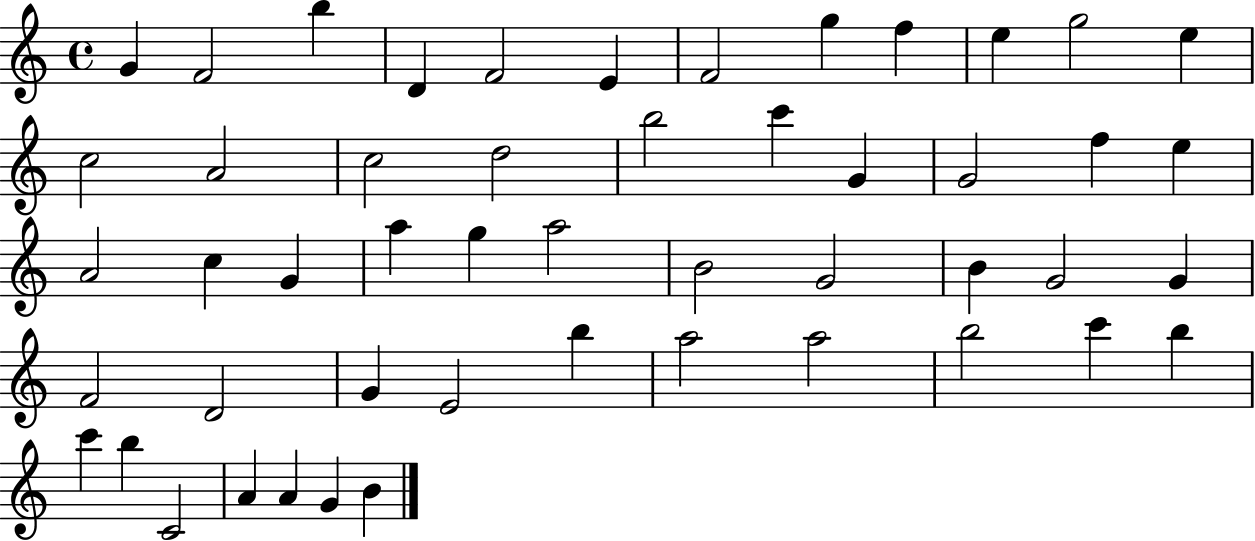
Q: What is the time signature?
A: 4/4